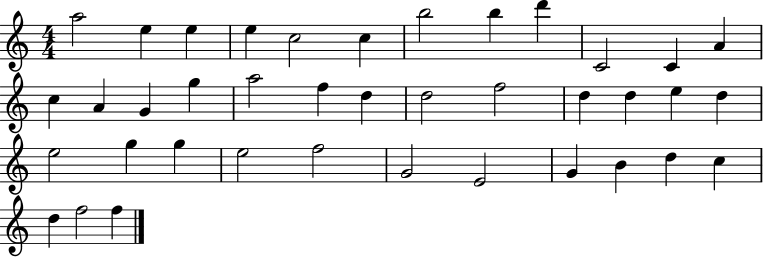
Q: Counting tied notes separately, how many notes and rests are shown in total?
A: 39